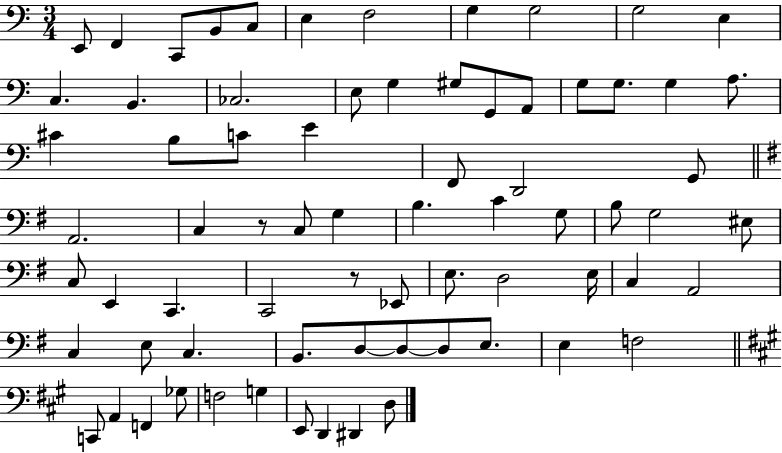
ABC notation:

X:1
T:
M:3/4
L:1/8
K:C clef=bass
E,, F,,2 C,, B,, C, | E,2 F,4 | G,2 G,4 | G,4 E,2 |
C,3 B,,3 | _C,6 | E, G,2 ^G, =G,, A,, | G, G,3/2 G,2 A,3/2 |
^C2 B, =C E2 | F,, D,,4 G,, ||
K:G clef=bass
A,,6 | C,2 z C, G,2 | B,3 C2 G, | B, G,4 ^E, |
C, E,,2 C,,3 | C,,4 z _E,, | E,3/2 D,4 E,/2 | C,2 A,,4 |
C,2 E, C,3 | B,,3/2 D,- D,- D, E,3/2 | E,2 =F,4 ||
K:A clef=bass
=C,, A,,2 =F,,2 _G, | =F,4 =G,2 | E,, D,,2 ^D,,2 =D, |]